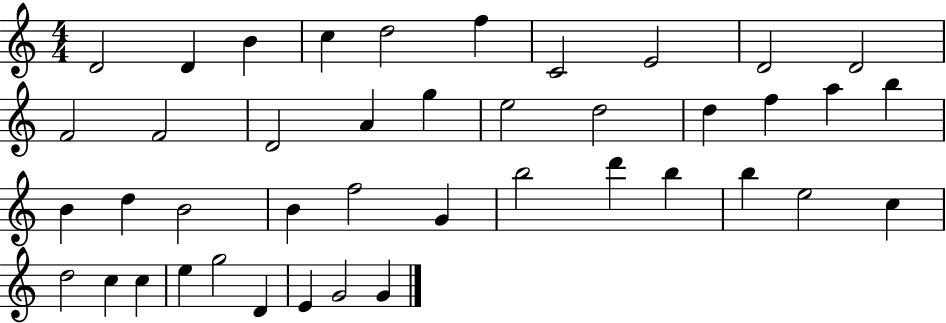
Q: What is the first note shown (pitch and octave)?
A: D4